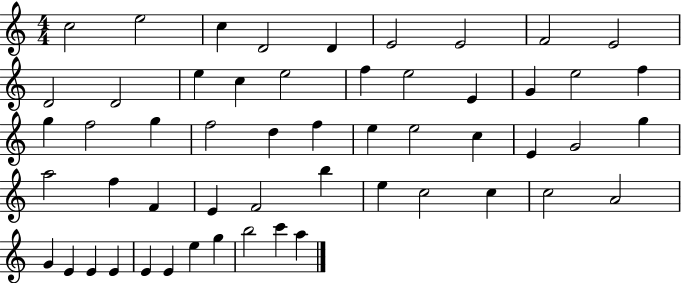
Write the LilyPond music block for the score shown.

{
  \clef treble
  \numericTimeSignature
  \time 4/4
  \key c \major
  c''2 e''2 | c''4 d'2 d'4 | e'2 e'2 | f'2 e'2 | \break d'2 d'2 | e''4 c''4 e''2 | f''4 e''2 e'4 | g'4 e''2 f''4 | \break g''4 f''2 g''4 | f''2 d''4 f''4 | e''4 e''2 c''4 | e'4 g'2 g''4 | \break a''2 f''4 f'4 | e'4 f'2 b''4 | e''4 c''2 c''4 | c''2 a'2 | \break g'4 e'4 e'4 e'4 | e'4 e'4 e''4 g''4 | b''2 c'''4 a''4 | \bar "|."
}